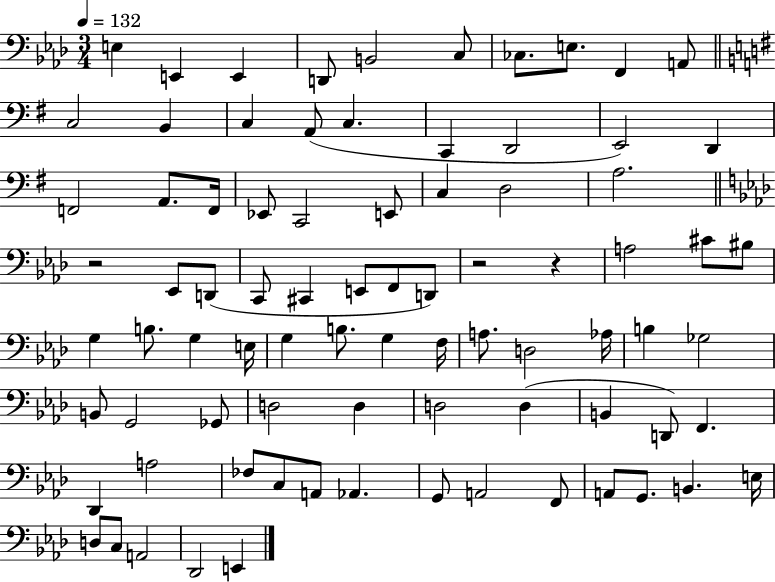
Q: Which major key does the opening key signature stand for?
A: Ab major